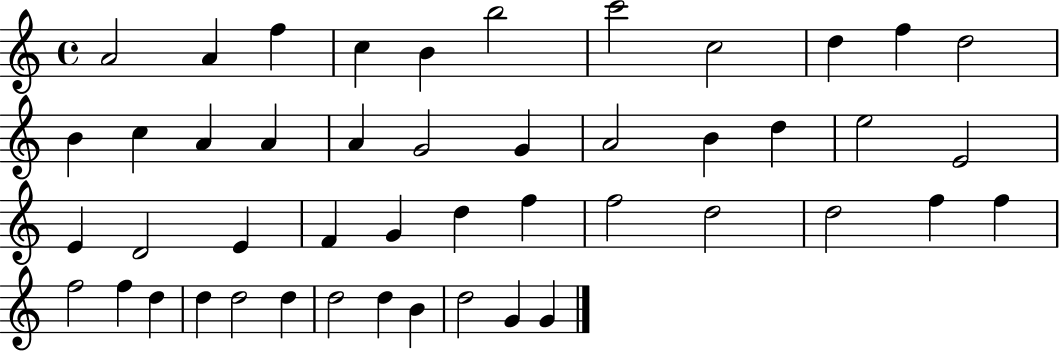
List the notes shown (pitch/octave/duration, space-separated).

A4/h A4/q F5/q C5/q B4/q B5/h C6/h C5/h D5/q F5/q D5/h B4/q C5/q A4/q A4/q A4/q G4/h G4/q A4/h B4/q D5/q E5/h E4/h E4/q D4/h E4/q F4/q G4/q D5/q F5/q F5/h D5/h D5/h F5/q F5/q F5/h F5/q D5/q D5/q D5/h D5/q D5/h D5/q B4/q D5/h G4/q G4/q